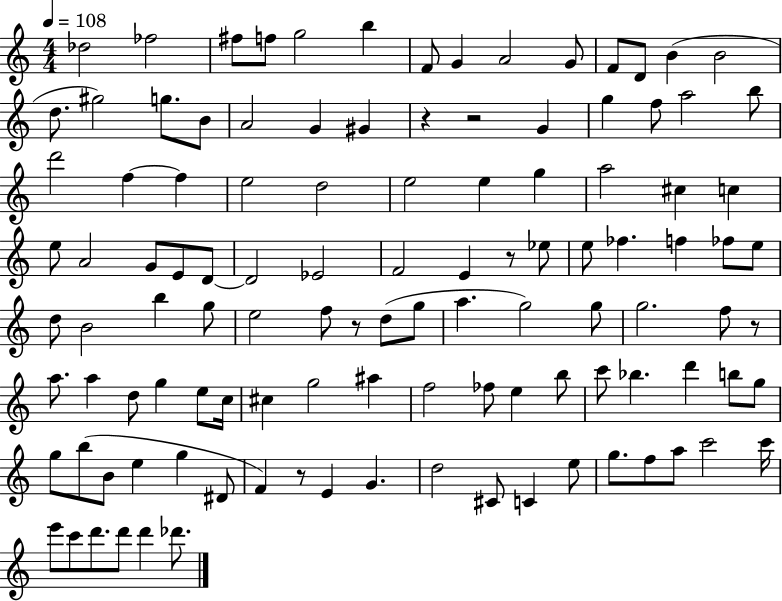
Db5/h Fb5/h F#5/e F5/e G5/h B5/q F4/e G4/q A4/h G4/e F4/e D4/e B4/q B4/h D5/e. G#5/h G5/e. B4/e A4/h G4/q G#4/q R/q R/h G4/q G5/q F5/e A5/h B5/e D6/h F5/q F5/q E5/h D5/h E5/h E5/q G5/q A5/h C#5/q C5/q E5/e A4/h G4/e E4/e D4/e D4/h Eb4/h F4/h E4/q R/e Eb5/e E5/e Fb5/q. F5/q Fb5/e E5/e D5/e B4/h B5/q G5/e E5/h F5/e R/e D5/e G5/e A5/q. G5/h G5/e G5/h. F5/e R/e A5/e. A5/q D5/e G5/q E5/e C5/s C#5/q G5/h A#5/q F5/h Fb5/e E5/q B5/e C6/e Bb5/q. D6/q B5/e G5/e G5/e B5/e B4/e E5/q G5/q D#4/e F4/q R/e E4/q G4/q. D5/h C#4/e C4/q E5/e G5/e. F5/e A5/e C6/h C6/s E6/e C6/e D6/e. D6/e D6/q Db6/e.